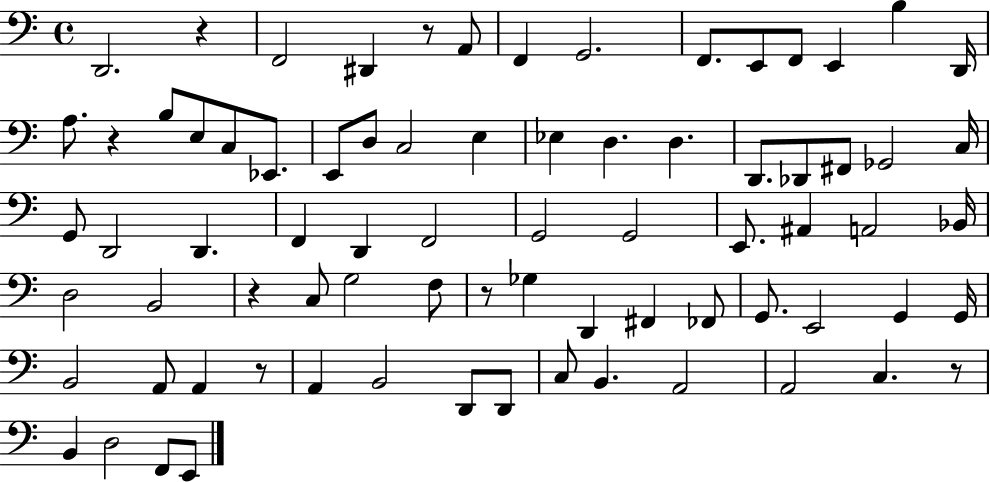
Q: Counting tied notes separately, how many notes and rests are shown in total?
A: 77